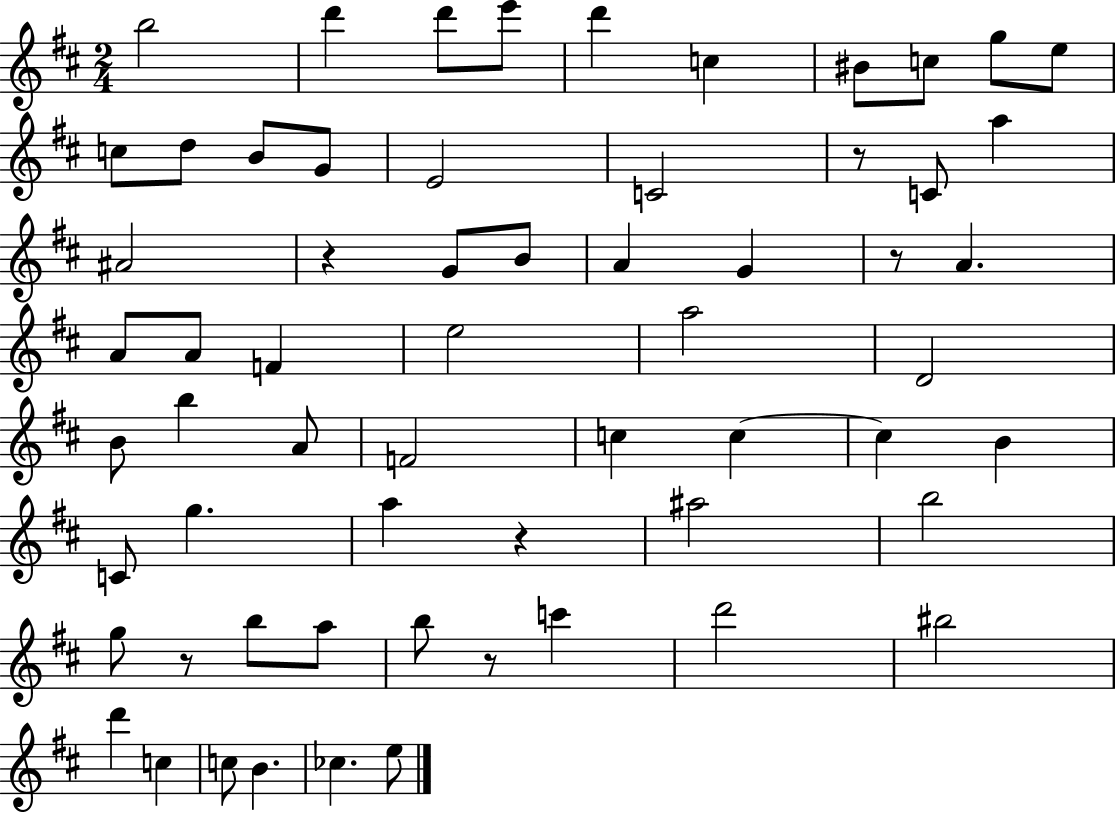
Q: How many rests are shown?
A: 6